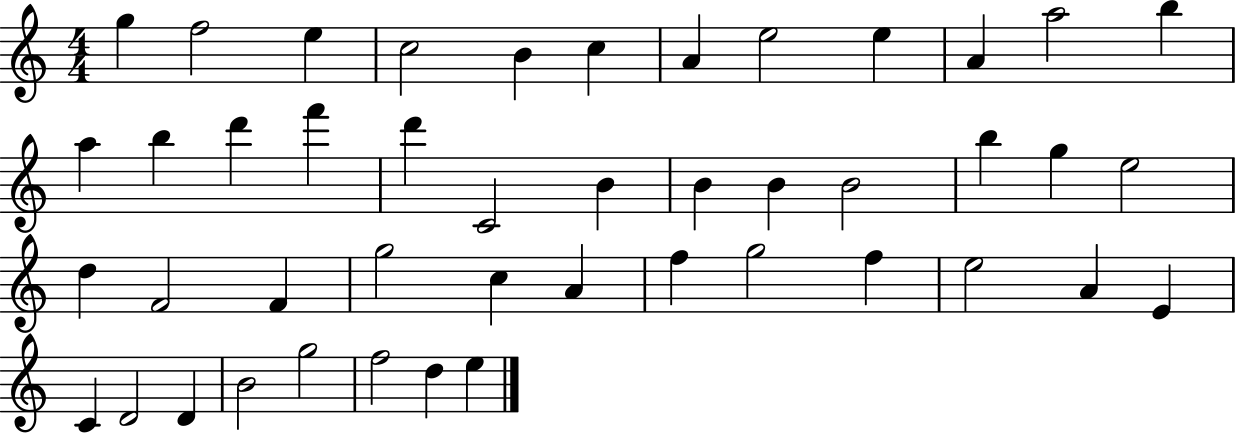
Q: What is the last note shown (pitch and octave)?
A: E5